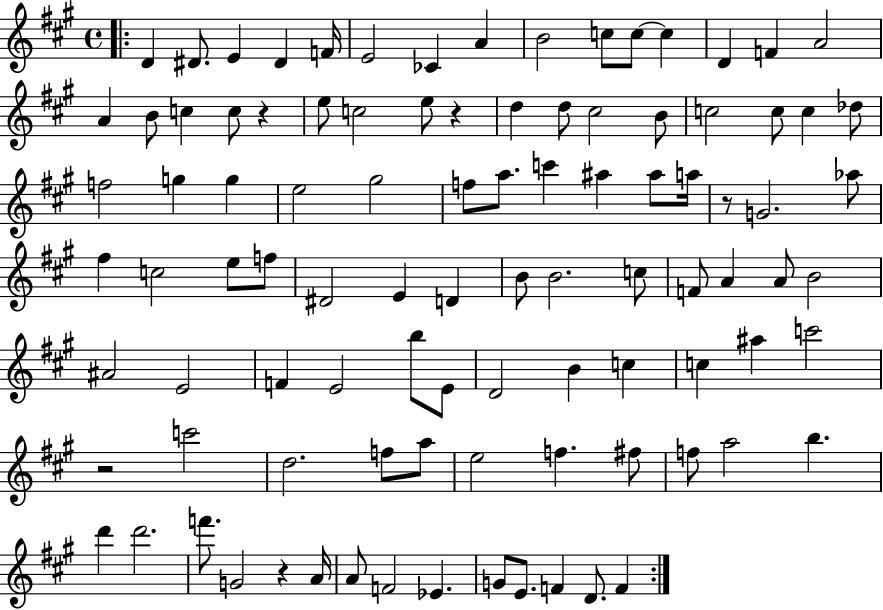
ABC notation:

X:1
T:
M:C
L:1/8
K:A
|: D2 ^D3/2 E2 ^D2 =F/2 | E4 _C2 A2 | B4 =c =c- =c2 | D2 =F2 A4 |
A2 B =c2 =c z2 | e =c4 e z2 | d2 d c4 B | =c4 =c =c2 _d |
=f4 =g2 =g2 | e4 g4 | =f a3/2 =c'2 ^a2 ^a =a/2 | z =G6 _a |
f2 =c4 e =f | ^D4 E2 =D2 | B B6 =c | =F A2 A B4 |
^A4 E4 | =F2 E4 b E | D4 B2 =c2 | =c2 ^a2 =c'4 |
z4 =c'4 | d6 =f a | e4 =f3 ^f | =f a4 b3 |
d'2 d'6 | =f'3/2 =G4 z2 A/2 | A =F4 _E3 | =G E3/2 =F2 D3/2 =F2 :|